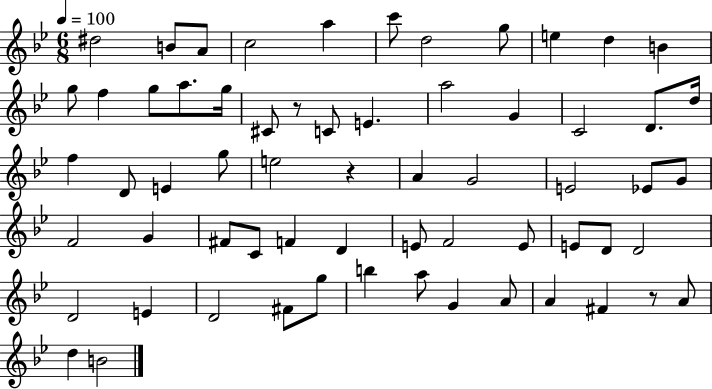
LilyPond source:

{
  \clef treble
  \numericTimeSignature
  \time 6/8
  \key bes \major
  \tempo 4 = 100
  dis''2 b'8 a'8 | c''2 a''4 | c'''8 d''2 g''8 | e''4 d''4 b'4 | \break g''8 f''4 g''8 a''8. g''16 | cis'8 r8 c'8 e'4. | a''2 g'4 | c'2 d'8. d''16 | \break f''4 d'8 e'4 g''8 | e''2 r4 | a'4 g'2 | e'2 ees'8 g'8 | \break f'2 g'4 | fis'8 c'8 f'4 d'4 | e'8 f'2 e'8 | e'8 d'8 d'2 | \break d'2 e'4 | d'2 fis'8 g''8 | b''4 a''8 g'4 a'8 | a'4 fis'4 r8 a'8 | \break d''4 b'2 | \bar "|."
}